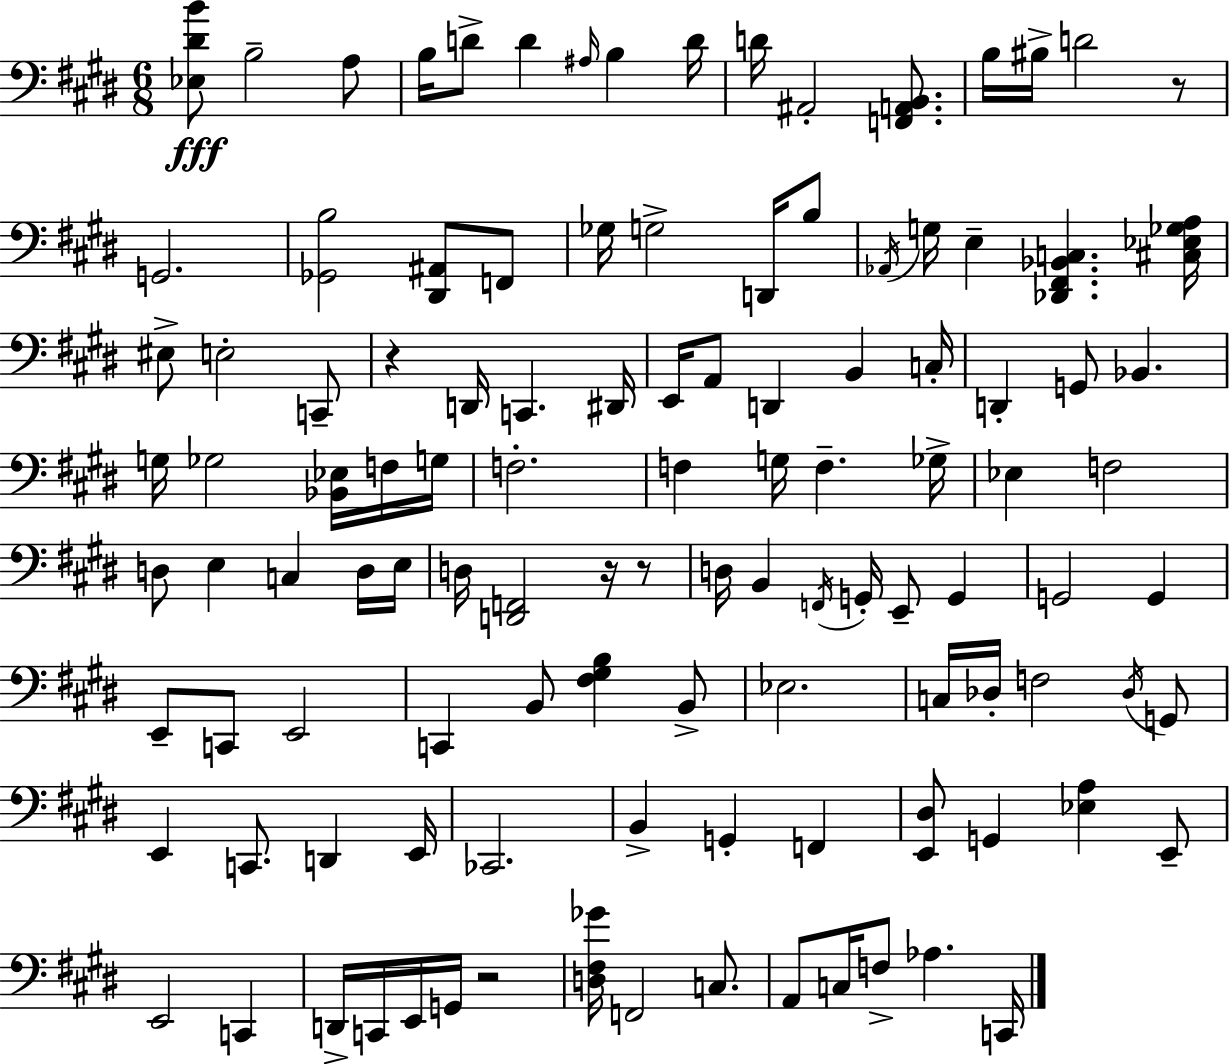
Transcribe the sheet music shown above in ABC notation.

X:1
T:
M:6/8
L:1/8
K:E clef=bass
!fff![_E,DB] !tenuto!B,4 A, | B,/2 !accent!=D =D2 {^A,/2} B,2 =D/2 | =D/2 .^A,,4 [=F,,=A,,B,,]3/2 | B,/2 !accent!^B,/2 =D4 z |
=G,,6 | [_G,,B,]4 [D,,^A,,] =F,, | _G,/2 !accent!=G,4 =D,,/2 B, | {/_A,,/2} =G,/2 !tenuto!E,2 [_D,,F,,_B,,=C,]3 [^C,_E,_G,=A,]/2 |
!accent!^E, .=E,4 !tenuto!=C,, | z2 =D,,/2 =C,,3 ^D,,/2 | E,,/2 A,, =D,,2 B,,2 .=C,/2 | .=D,,2 =G,, _B,,3 |
=G,/2 _G,4 [_B,,_E,]/2 =F,/2 =G,/2 | .=F,6 | =F,2 =G,/2 !tenuto!=F,3 !accent!_G,/2 | _E,2 =F,4 |
=D, E,2 =C,2 =D,/2 E,/2 | =D,/2 [=D,,=F,,]4 z/2 z | =D,/2 B,,2 {/=F,,/2} .=G,,/2 !tenuto!E,, =G,,2 | =G,,4 =G,,2 |
!tenuto!E,, =C,, E,,4 | =C,,2 B,, [F,G,B,]2 !accent!B,, | _E,6 | =C,/2 ._D,/2 =F,4 {/_D,/2} =G,, |
E,,2 =C,,3/2 =D,,2 E,,/2 | _C,,6 | !accent!B,,2 .=G,,2 =F,,2 | [E,,D,] =G,,2 [_E,A,]2 !tenuto!=E,, |
E,,4 =C,,2 | !accent!=D,,/2 =C,,/2 E,,/2 =G,,/2 z4 | [=D,F,_G]/2 =F,,4 =C,3/2 | A,, =C,/2 !accent!=F, _A,3 =C,,/2 |]